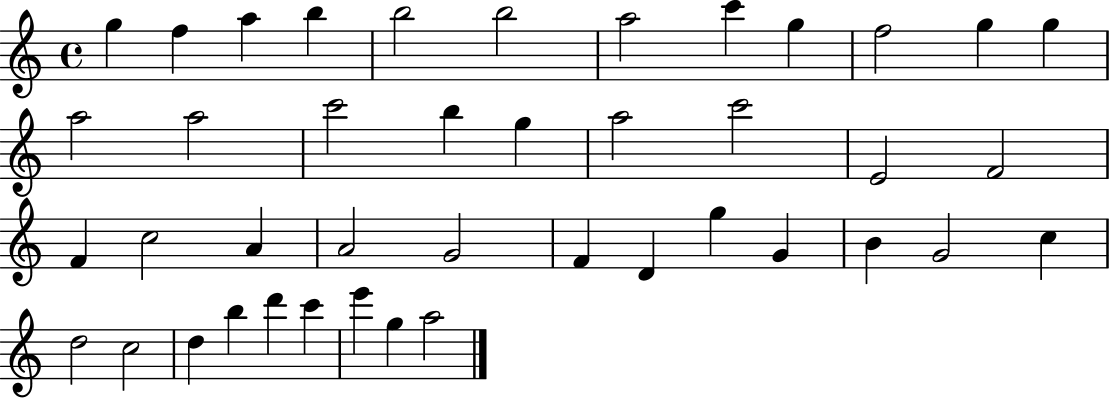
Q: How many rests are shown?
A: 0